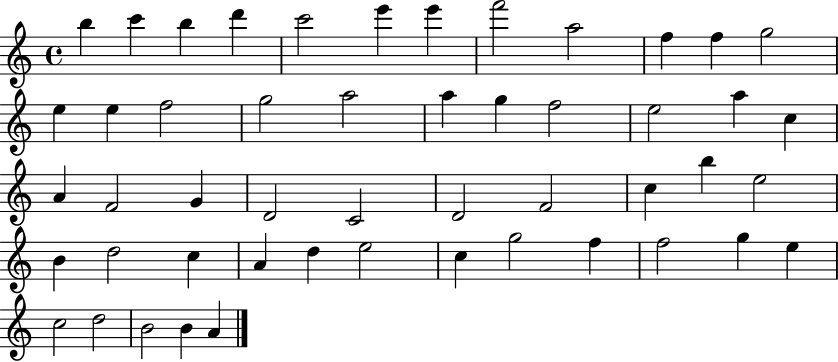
B5/q C6/q B5/q D6/q C6/h E6/q E6/q F6/h A5/h F5/q F5/q G5/h E5/q E5/q F5/h G5/h A5/h A5/q G5/q F5/h E5/h A5/q C5/q A4/q F4/h G4/q D4/h C4/h D4/h F4/h C5/q B5/q E5/h B4/q D5/h C5/q A4/q D5/q E5/h C5/q G5/h F5/q F5/h G5/q E5/q C5/h D5/h B4/h B4/q A4/q